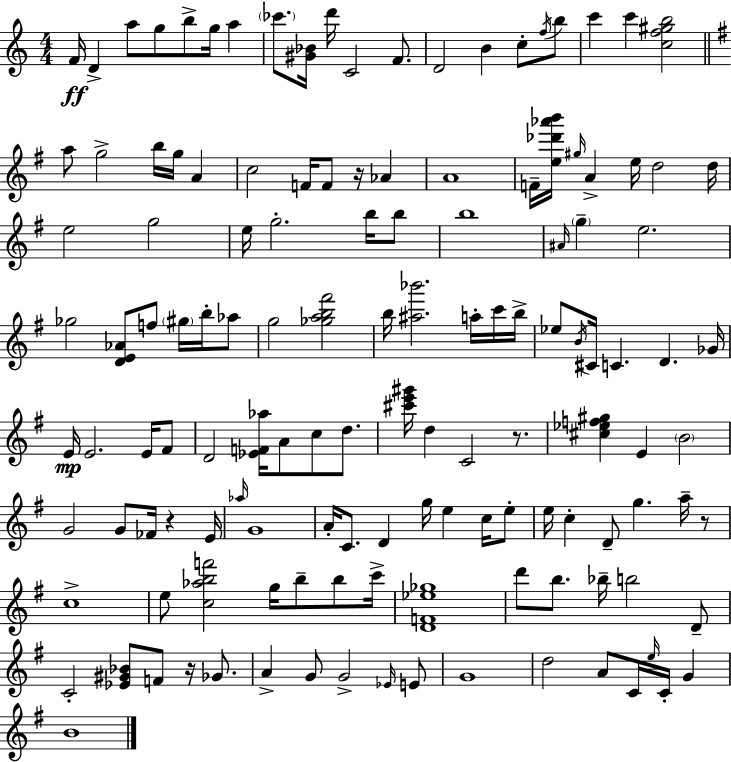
F4/s D4/q A5/e G5/e B5/e G5/s A5/q Cb6/e. [G#4,Bb4]/s D6/s C4/h F4/e. D4/h B4/q C5/e {F5/s} B5/e C6/q C6/q [C5,F5,G#5,B5]/h A5/e G5/h B5/s G5/s A4/q C5/h F4/s F4/e R/s Ab4/q A4/w F4/s [E5,Db6,Ab6,B6]/s {G#5/s} A4/q E5/s D5/h D5/s E5/h G5/h E5/s G5/h. B5/s B5/e B5/w {A#4/s} G5/q E5/h. Gb5/h [D4,E4,Ab4]/e F5/e G#5/s B5/s Ab5/e G5/h [Gb5,A5,B5,F#6]/h B5/s [A#5,Bb6]/h. A5/s C6/s B5/s Eb5/e {B4/s} C#4/s C4/q. D4/q. Gb4/s E4/s E4/h. E4/s F#4/e D4/h [Eb4,F4,Ab5]/s A4/e C5/e D5/e. [C#6,E6,G#6]/s D5/q C4/h R/e. [C#5,Eb5,F5,G#5]/q E4/q B4/h G4/h G4/e Fb4/s R/q E4/s {Ab5/s} G4/w A4/s C4/e. D4/q G5/s E5/q C5/s E5/e E5/s C5/q D4/e G5/q. A5/s R/e C5/w E5/e [C5,Ab5,B5,F6]/h G5/s B5/e B5/e C6/s [D4,F4,Eb5,Gb5]/w D6/e B5/e. Bb5/s B5/h D4/e C4/h [Eb4,G#4,Bb4]/e F4/e R/s Gb4/e. A4/q G4/e G4/h {Eb4/s} E4/e G4/w D5/h A4/e C4/s {E5/s} C4/s G4/q B4/w